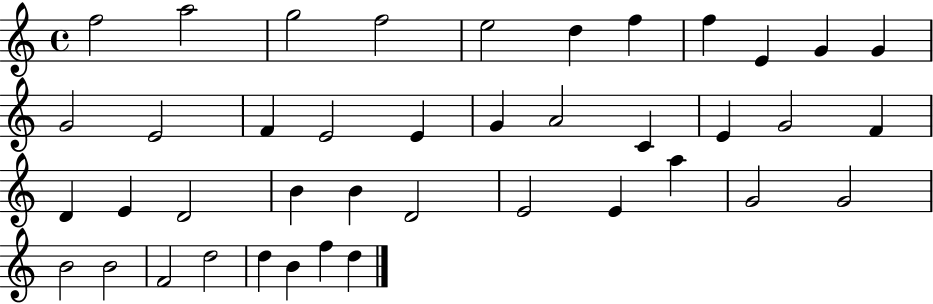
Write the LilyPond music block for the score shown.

{
  \clef treble
  \time 4/4
  \defaultTimeSignature
  \key c \major
  f''2 a''2 | g''2 f''2 | e''2 d''4 f''4 | f''4 e'4 g'4 g'4 | \break g'2 e'2 | f'4 e'2 e'4 | g'4 a'2 c'4 | e'4 g'2 f'4 | \break d'4 e'4 d'2 | b'4 b'4 d'2 | e'2 e'4 a''4 | g'2 g'2 | \break b'2 b'2 | f'2 d''2 | d''4 b'4 f''4 d''4 | \bar "|."
}